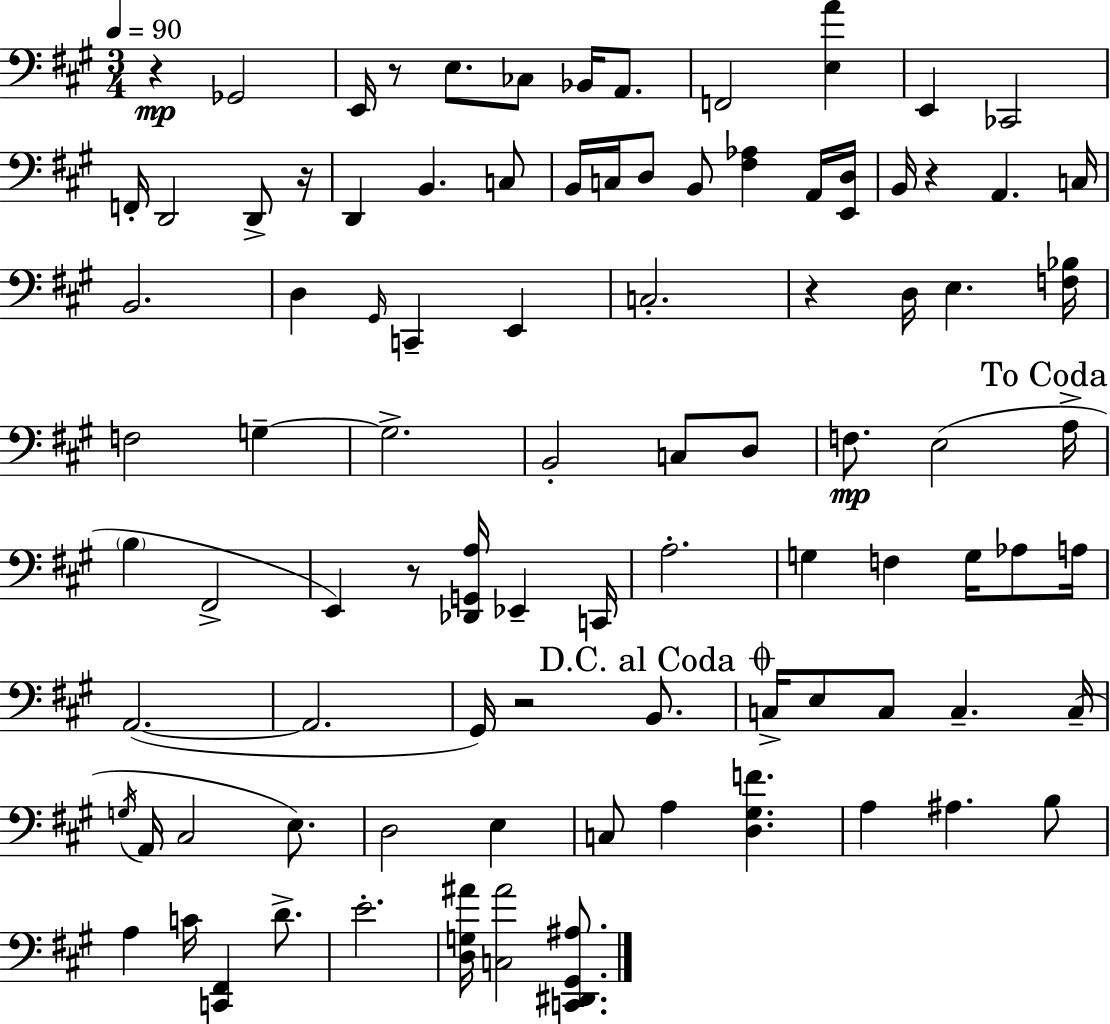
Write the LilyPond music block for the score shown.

{
  \clef bass
  \numericTimeSignature
  \time 3/4
  \key a \major
  \tempo 4 = 90
  r4\mp ges,2 | e,16 r8 e8. ces8 bes,16 a,8. | f,2 <e a'>4 | e,4 ces,2 | \break f,16-. d,2 d,8-> r16 | d,4 b,4. c8 | b,16 c16 d8 b,8 <fis aes>4 a,16 <e, d>16 | b,16 r4 a,4. c16 | \break b,2. | d4 \grace { gis,16 } c,4-- e,4 | c2.-. | r4 d16 e4. <f bes>16 | \break f2 g4--~ | g2.-> | b,2-. c8 d8 | f8.\mp e2( a16-> | \break \once \override Score.RehearsalMark.break-visibility = #begin-of-line-invisible \once \override Score.RehearsalMark.self-alignment-X = #RIGHT \mark "To Coda" \parenthesize b4 fis,2-> | e,4) r8 <des, g, a>16 ees,4-- c,16 | a2.-. | g4 f4 g16 aes8 a16 | \break a,2.~( | a,2. | gis,16) r2 b,8. | \once \override Score.RehearsalMark.break-visibility = #begin-of-line-invisible \once \override Score.RehearsalMark.self-alignment-X = #RIGHT \mark "D.C. al Coda" <>^\markup { \musicglyph "scripts.coda" } c16-> e8 c8 c4.-- c16--( | \break \acciaccatura { g16 } a,16 cis2 e8.) | d2 e4 | c8 a4 <d gis f'>4. | a4 ais4. b8 | \break a4 c'16 <c, fis,>4 d'8.-> | e'2.-. | <d g ais'>16 <c ais'>2 <c, dis, gis, ais>8. | \bar "|."
}